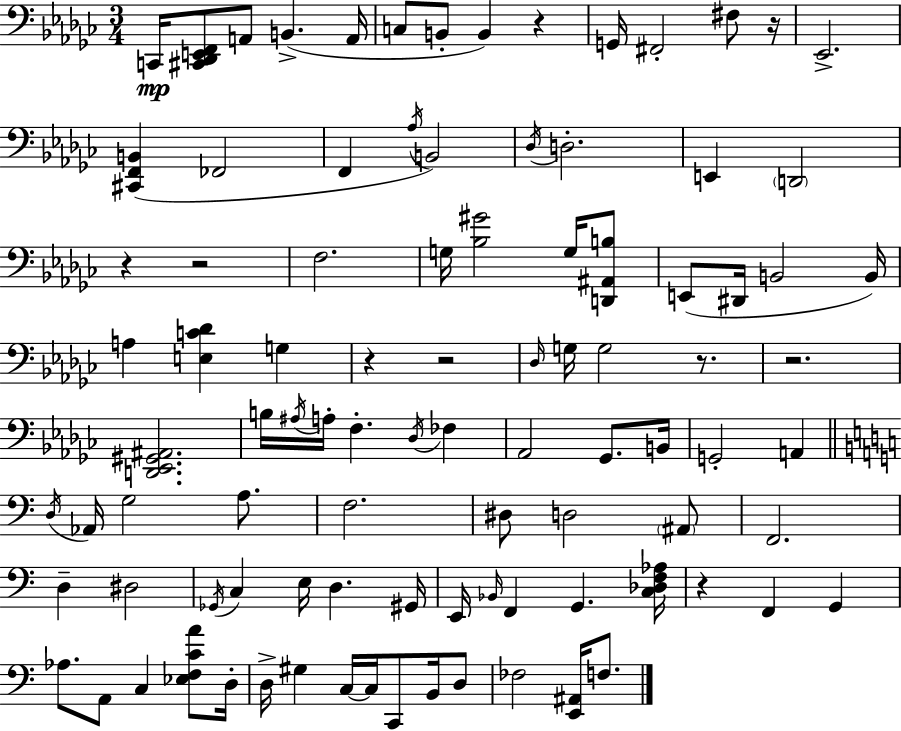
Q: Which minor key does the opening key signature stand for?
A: Eb minor